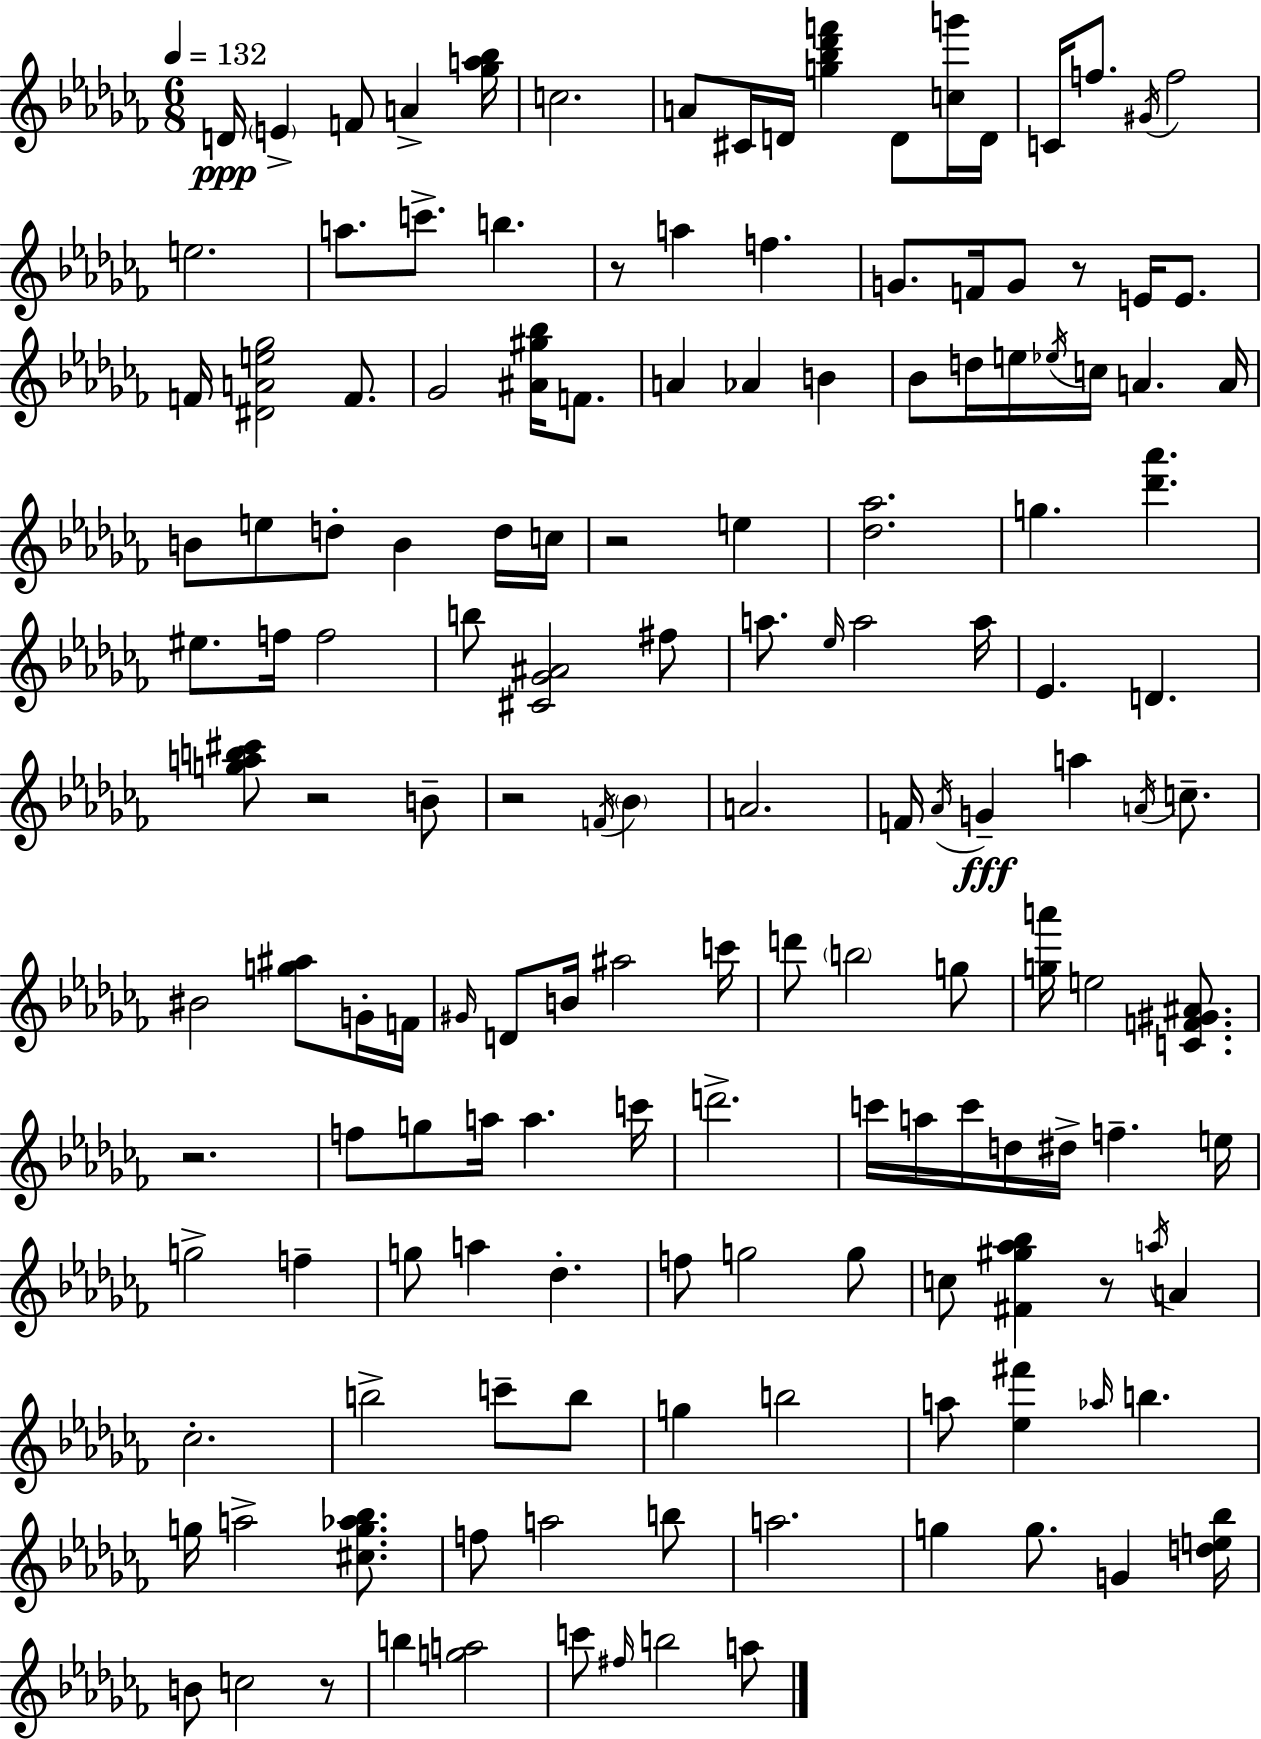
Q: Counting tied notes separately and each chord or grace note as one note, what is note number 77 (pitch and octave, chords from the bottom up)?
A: C5